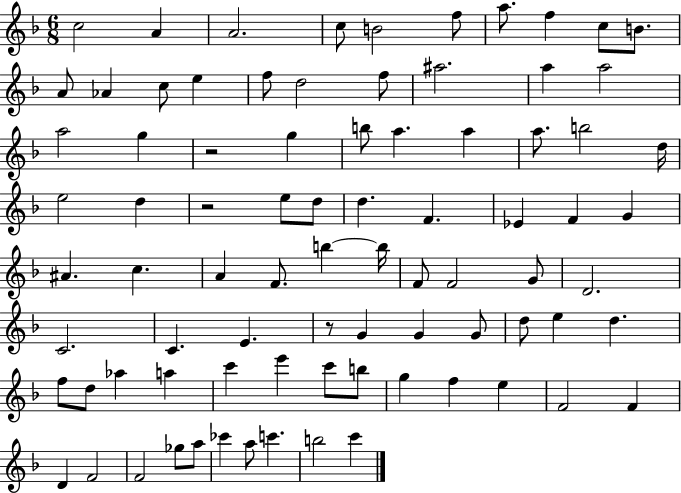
X:1
T:
M:6/8
L:1/8
K:F
c4 A2 | A6 | c =B4 f | a3/2 f2 c =B3/2 |
A _A2 c e2 | f d4 f | ^a6 | a2 a4 |
a4 g2 | z4 g2 | =b a3 a2 | a3/2 =b4 d/2 |
e4 d2 | z4 e d | d3 F3 | _E2 F2 G2 |
^A3 c3 | A2 F3/2 =b2- =b/2 | F F4 G | D6 |
C6 | C3 E3 | z G2 G2 G | d e2 d3 |
f d _a2 =a2 | c'2 e'2 c' =b | g2 f2 e2 | F4 F2 |
D2 F4 | F4 _g a | _c'2 a =c'3 | =b4 c'2 |]